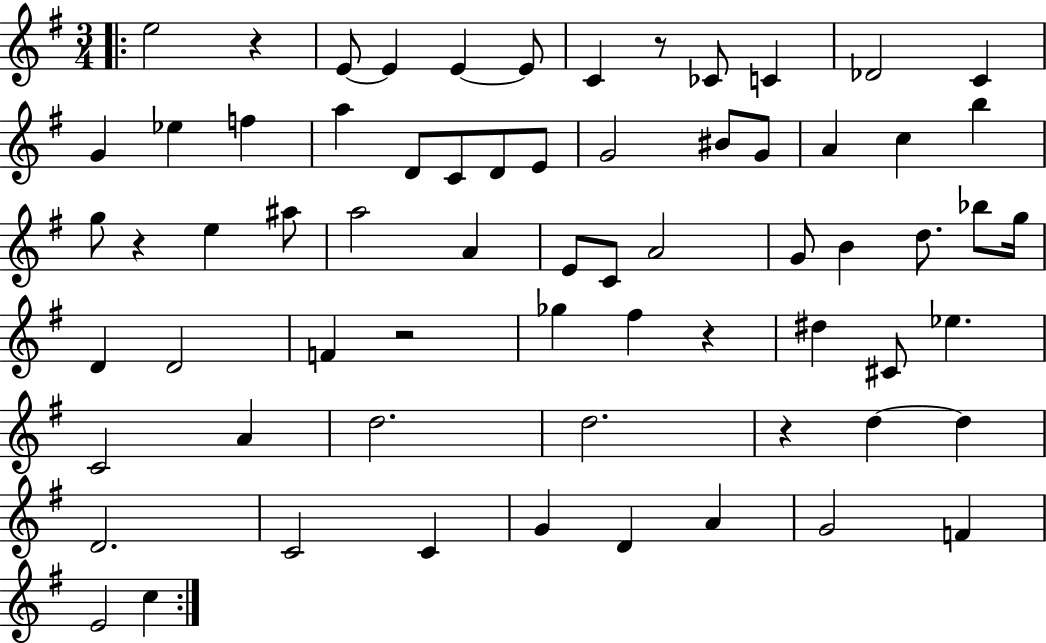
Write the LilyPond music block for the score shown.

{
  \clef treble
  \numericTimeSignature
  \time 3/4
  \key g \major
  \repeat volta 2 { \bar ".|:" e''2 r4 | e'8~ e'4 e'4~ e'8 | c'4 r8 ces'8 c'4 | des'2 c'4 | \break g'4 ees''4 f''4 | a''4 d'8 c'8 d'8 e'8 | g'2 bis'8 g'8 | a'4 c''4 b''4 | \break g''8 r4 e''4 ais''8 | a''2 a'4 | e'8 c'8 a'2 | g'8 b'4 d''8. bes''8 g''16 | \break d'4 d'2 | f'4 r2 | ges''4 fis''4 r4 | dis''4 cis'8 ees''4. | \break c'2 a'4 | d''2. | d''2. | r4 d''4~ d''4 | \break d'2. | c'2 c'4 | g'4 d'4 a'4 | g'2 f'4 | \break e'2 c''4 | }
}